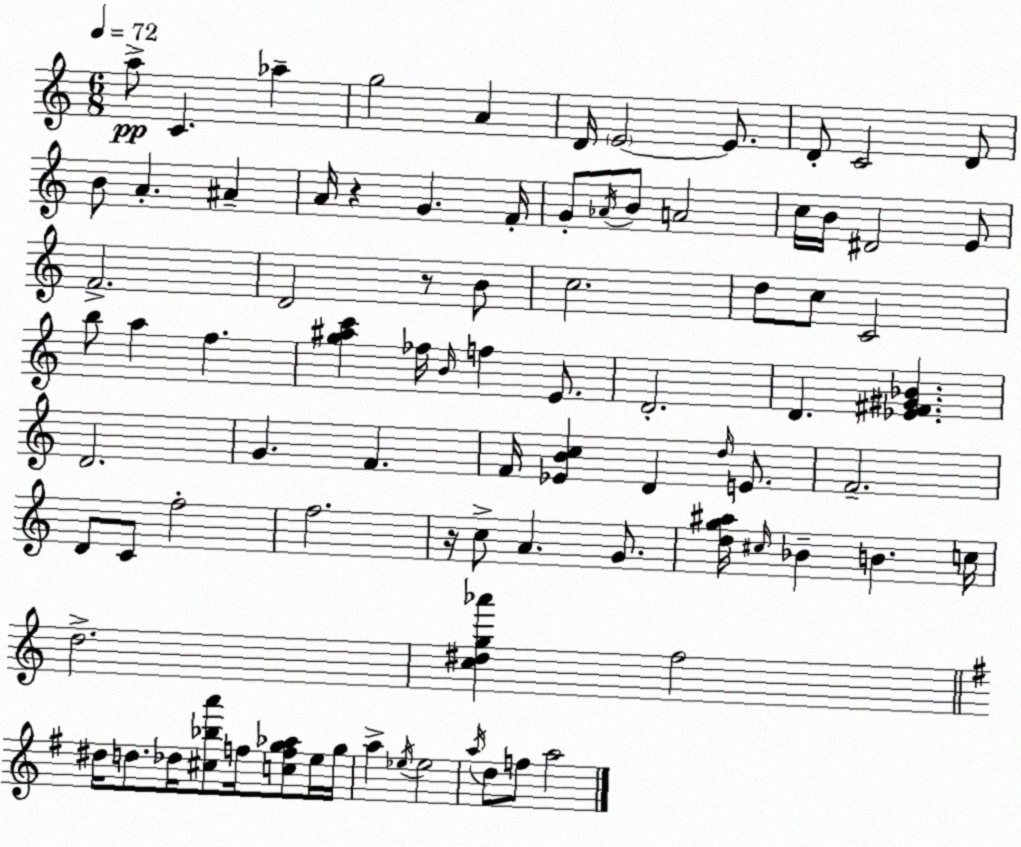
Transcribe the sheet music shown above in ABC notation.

X:1
T:
M:6/8
L:1/8
Q:1/4=72
K:C
!pp!!accent!a C3 !tenuto!_a2 | g4 A2 | D/2 E4- E3/2 | .D C4 D |
B .A3 !tenuto!^A2 | A/2 z2 G3 .F/2 | .G {/_A/2} B =A4 | c/2 B/2 ^D4 E |
!accent!F6 | D4 z B | c6 | d c C4 |
b a2 f3 | [g^ac']2 _f/2 {B/2} =f2 E3/2 | .D6 | D3 [_E^F^G_B]3 |
D6 | G3 F3 | F/2 [_EBc]2 D2 {d/2} =E3/2 | !tenuto!F6 |
D C .f4 | f6 | z/2 !accent!c A3 G3/2 | [dg^a]/2 {^c/2} !tenuto!_B2 =B3 =c/2 |
!accent!d6 | [c^dg_a']2 f4 ||
K:G
^d/2 =d3/2 _d/2 [^c_ba'] =f/2 [=c=fg_a] e/2 g/2 | !accent!a2 {/_e/2} _e4 | {/a/2} d =f a4 |]